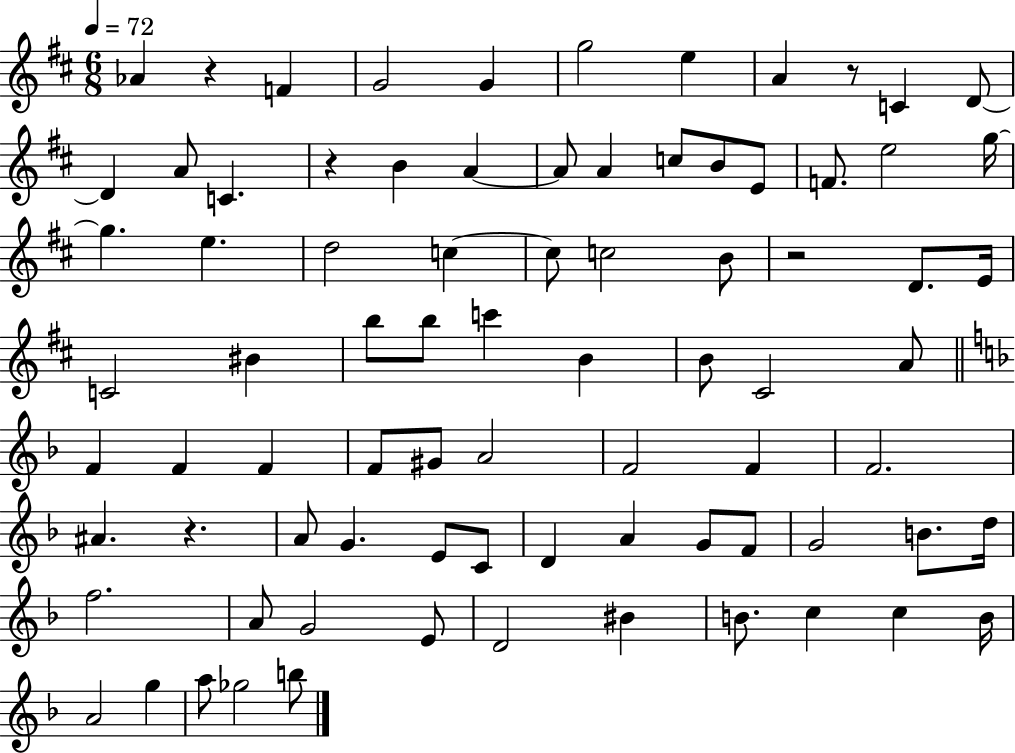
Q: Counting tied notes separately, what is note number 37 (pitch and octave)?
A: B4